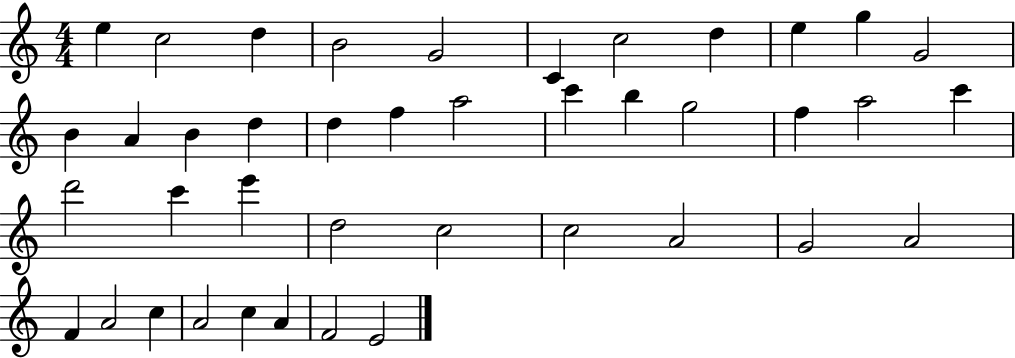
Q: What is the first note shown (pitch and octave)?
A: E5